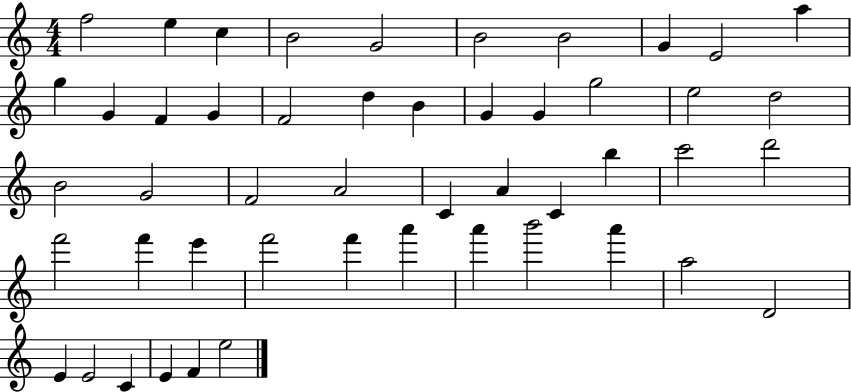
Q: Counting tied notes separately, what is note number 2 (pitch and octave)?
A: E5